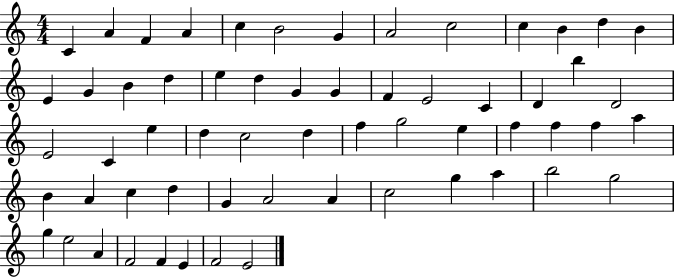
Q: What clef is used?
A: treble